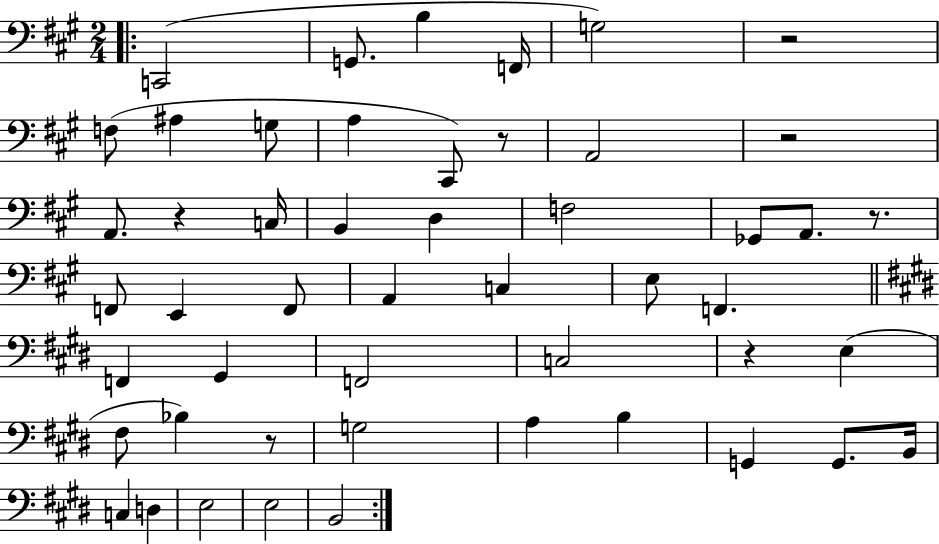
C2/h G2/e. B3/q F2/s G3/h R/h F3/e A#3/q G3/e A3/q C#2/e R/e A2/h R/h A2/e. R/q C3/s B2/q D3/q F3/h Gb2/e A2/e. R/e. F2/e E2/q F2/e A2/q C3/q E3/e F2/q. F2/q G#2/q F2/h C3/h R/q E3/q F#3/e Bb3/q R/e G3/h A3/q B3/q G2/q G2/e. B2/s C3/q D3/q E3/h E3/h B2/h